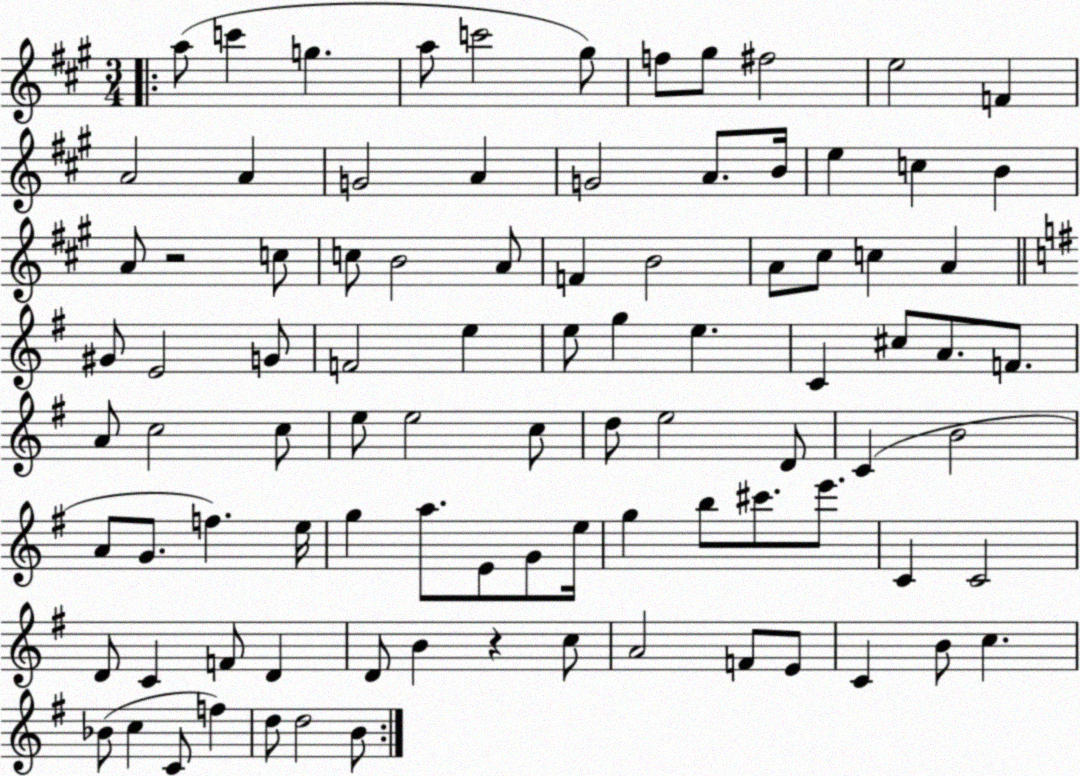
X:1
T:
M:3/4
L:1/8
K:A
|: (a =c'2 =g3 | a =c'4 g) | =f g ^f4 | e4 =F2 |
A4 A2 | =G4 A2 | =G4 A3/2 B/2 | e2 =c2 B2 |
A z4 =c | =c B4 A | =F2 B4 | A c =c2 A2 ||
K:Em
^G E4 =G | =F4 e2 | e g2 e3 | C2 ^c A3/2 =F3/2 |
A c4 c | e e4 c | d e4 D | (C2 B4 |
A G3/2 =f3) e/2 | g2 a3/2 E G e/2 | g2 b ^c'3/2 e'3/2 | C2 C4 |
D C2 =F D2 | D B2 z2 c | A4 =F E | C2 B c3 |
(_B c2 C =f2) | d d4 B :|